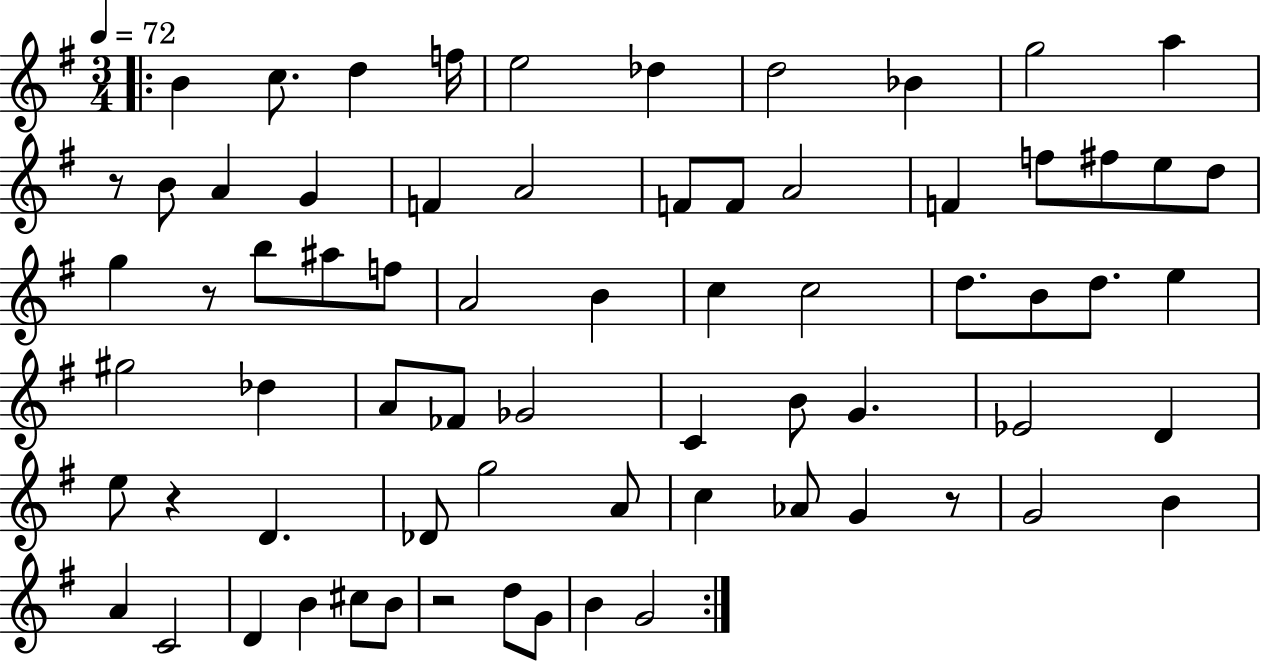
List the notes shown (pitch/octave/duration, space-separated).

B4/q C5/e. D5/q F5/s E5/h Db5/q D5/h Bb4/q G5/h A5/q R/e B4/e A4/q G4/q F4/q A4/h F4/e F4/e A4/h F4/q F5/e F#5/e E5/e D5/e G5/q R/e B5/e A#5/e F5/e A4/h B4/q C5/q C5/h D5/e. B4/e D5/e. E5/q G#5/h Db5/q A4/e Fb4/e Gb4/h C4/q B4/e G4/q. Eb4/h D4/q E5/e R/q D4/q. Db4/e G5/h A4/e C5/q Ab4/e G4/q R/e G4/h B4/q A4/q C4/h D4/q B4/q C#5/e B4/e R/h D5/e G4/e B4/q G4/h